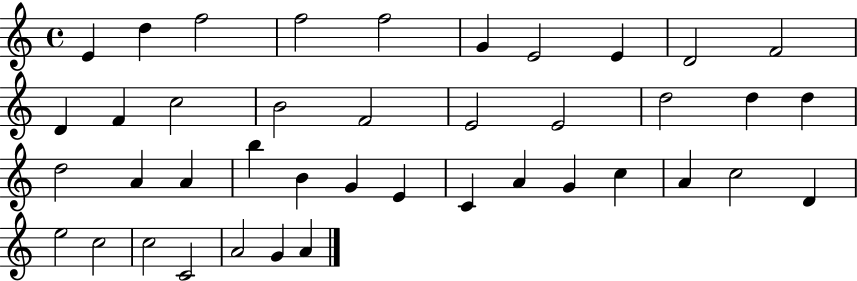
E4/q D5/q F5/h F5/h F5/h G4/q E4/h E4/q D4/h F4/h D4/q F4/q C5/h B4/h F4/h E4/h E4/h D5/h D5/q D5/q D5/h A4/q A4/q B5/q B4/q G4/q E4/q C4/q A4/q G4/q C5/q A4/q C5/h D4/q E5/h C5/h C5/h C4/h A4/h G4/q A4/q